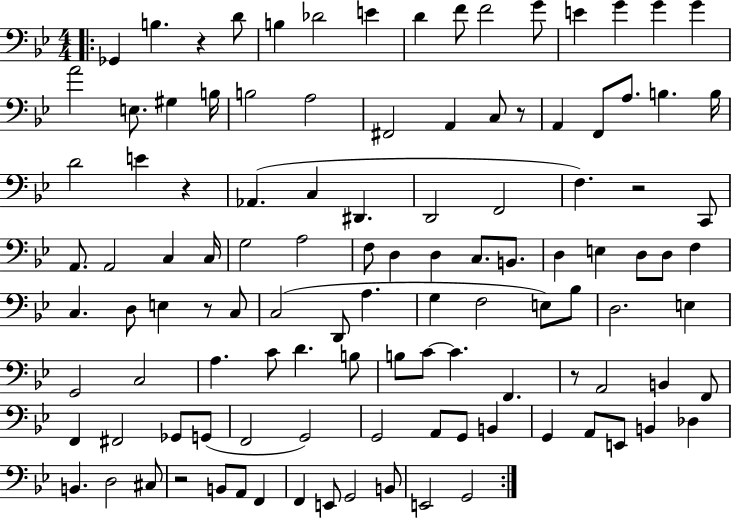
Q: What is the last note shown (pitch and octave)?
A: G2